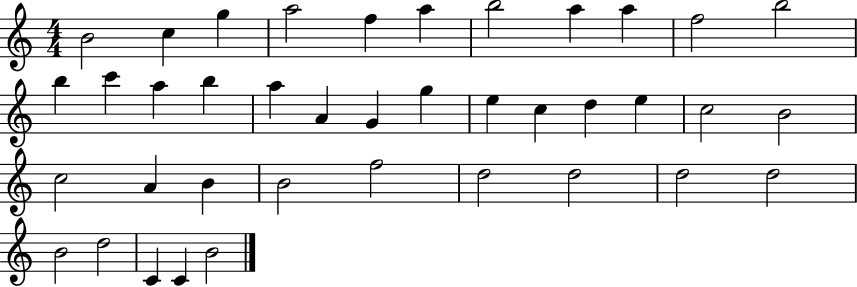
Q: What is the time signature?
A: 4/4